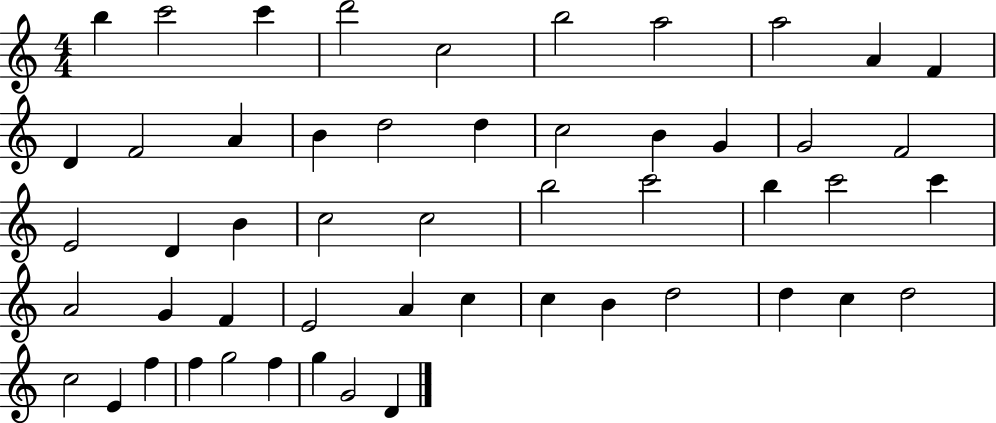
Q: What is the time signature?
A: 4/4